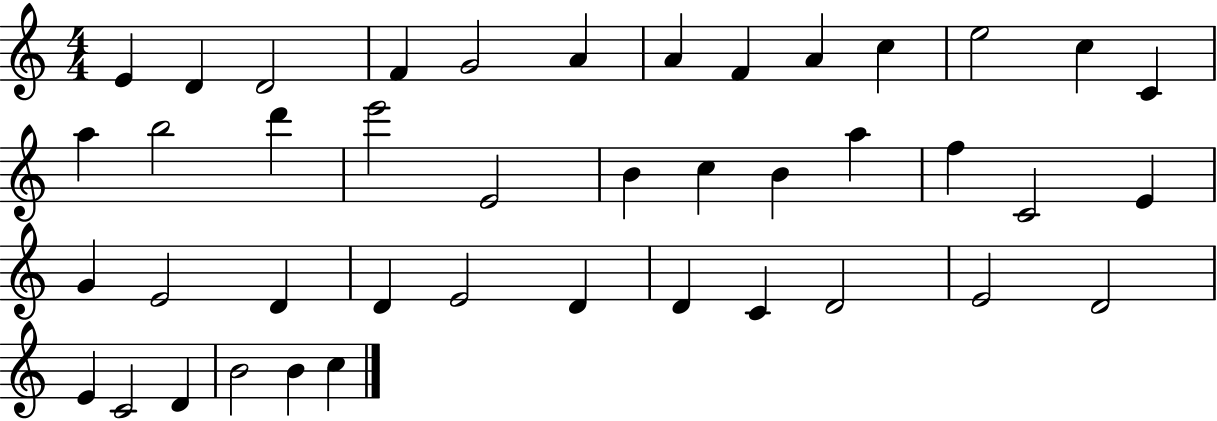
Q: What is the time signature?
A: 4/4